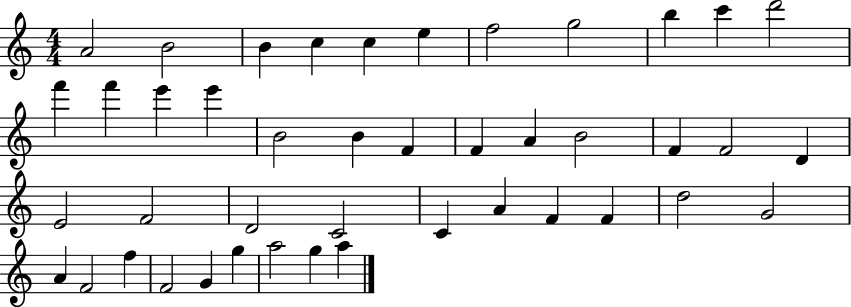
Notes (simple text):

A4/h B4/h B4/q C5/q C5/q E5/q F5/h G5/h B5/q C6/q D6/h F6/q F6/q E6/q E6/q B4/h B4/q F4/q F4/q A4/q B4/h F4/q F4/h D4/q E4/h F4/h D4/h C4/h C4/q A4/q F4/q F4/q D5/h G4/h A4/q F4/h F5/q F4/h G4/q G5/q A5/h G5/q A5/q